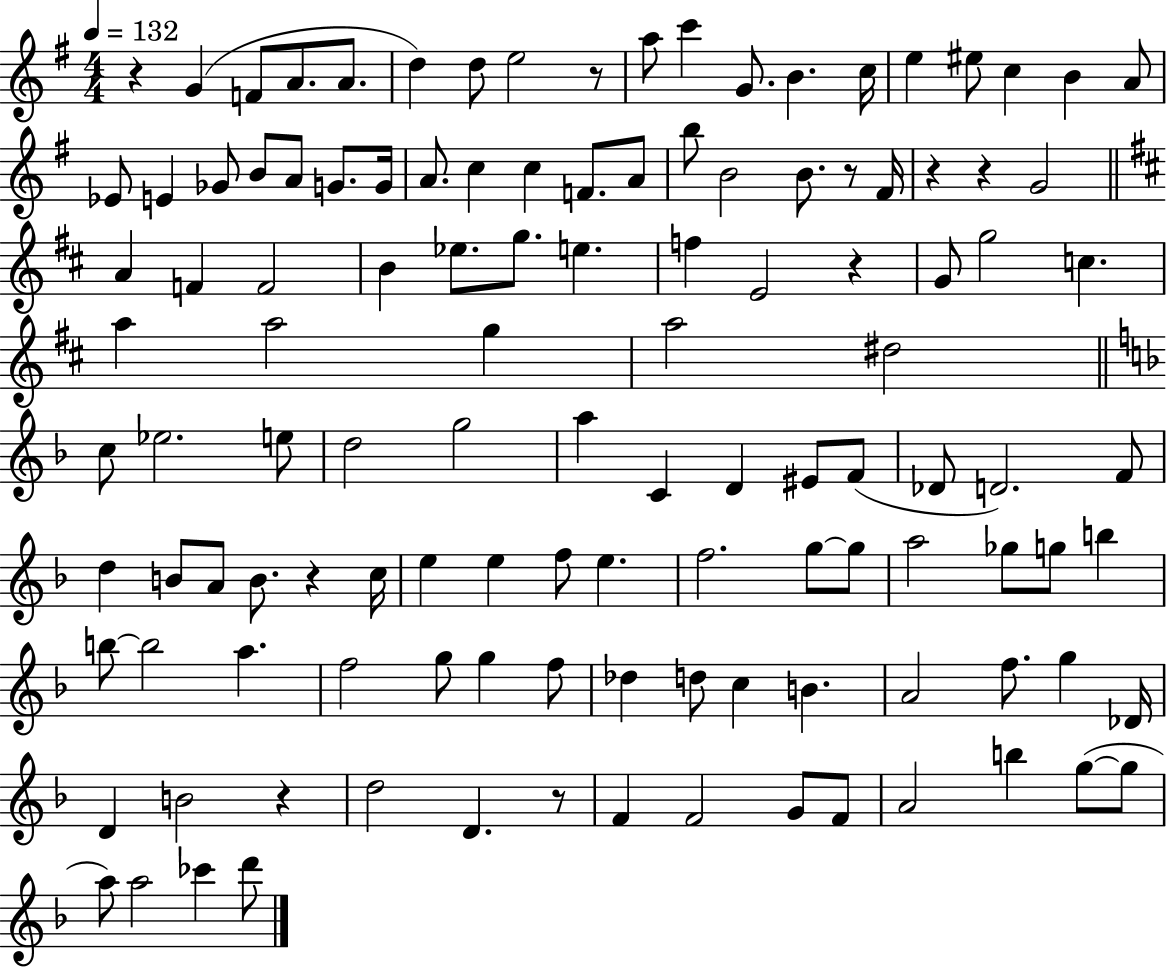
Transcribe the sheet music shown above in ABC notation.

X:1
T:
M:4/4
L:1/8
Q:1/4=132
K:G
z2 (G2 =F A3/2 A3/2 | d2) d e4 z | a c'2 G3/2 B3 c/2 | e2 ^e c2 B2 A |
_E =E2 _G B A =G3/2 =G/2 | A3/2 c2 c2 =F3/2 A | b B4 B3/2 z F/2 | z2 z2 G4 ||
K:D
A2 =F2 =F4 | B2 _e3/2 g3/2 =e3 | =f2 E4 z2 | G g4 =c3 |
a2 a4 g2 | a4 ^d4 ||
K:F
c _e6 =e | d4 g4 | a2 C2 D2 ^E (F | _D =D6) F |
d2 =B A =B3/2 z2 c/2 | e2 e2 f e3 | f6 g- g | a4 _g =g =b2 |
=b- =b4 a3 | f4 g g2 f | _d2 =d c2 =B3 | A4 f3/2 g2 _D/2 |
D2 =B4 z2 | d4 D3 z | F2 F4 G F | A4 =b2 (g- g |
a) a4 _c'2 d' |]